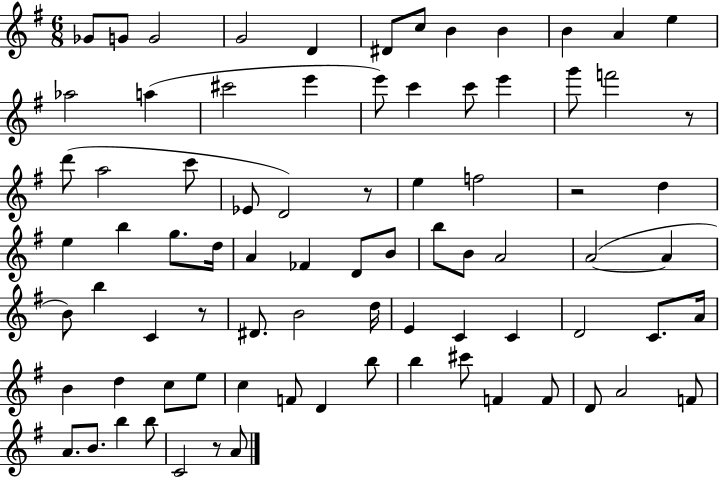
{
  \clef treble
  \numericTimeSignature
  \time 6/8
  \key g \major
  ges'8 g'8 g'2 | g'2 d'4 | dis'8 c''8 b'4 b'4 | b'4 a'4 e''4 | \break aes''2 a''4( | cis'''2 e'''4 | e'''8) c'''4 c'''8 e'''4 | g'''8 f'''2 r8 | \break d'''8( a''2 c'''8 | ees'8 d'2) r8 | e''4 f''2 | r2 d''4 | \break e''4 b''4 g''8. d''16 | a'4 fes'4 d'8 b'8 | b''8 b'8 a'2 | a'2~( a'4 | \break b'8) b''4 c'4 r8 | dis'8. b'2 d''16 | e'4 c'4 c'4 | d'2 c'8. a'16 | \break b'4 d''4 c''8 e''8 | c''4 f'8 d'4 b''8 | b''4 cis'''8 f'4 f'8 | d'8 a'2 f'8 | \break a'8. b'8. b''4 b''8 | c'2 r8 a'8 | \bar "|."
}